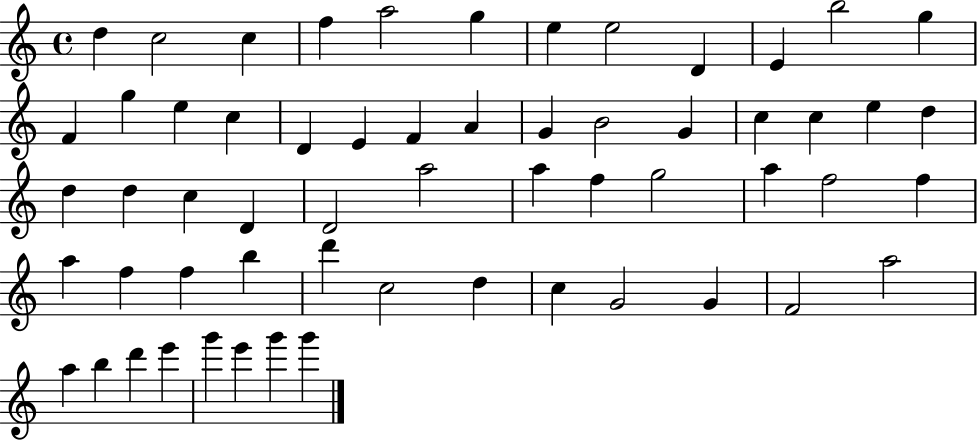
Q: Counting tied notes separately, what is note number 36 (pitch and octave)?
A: G5